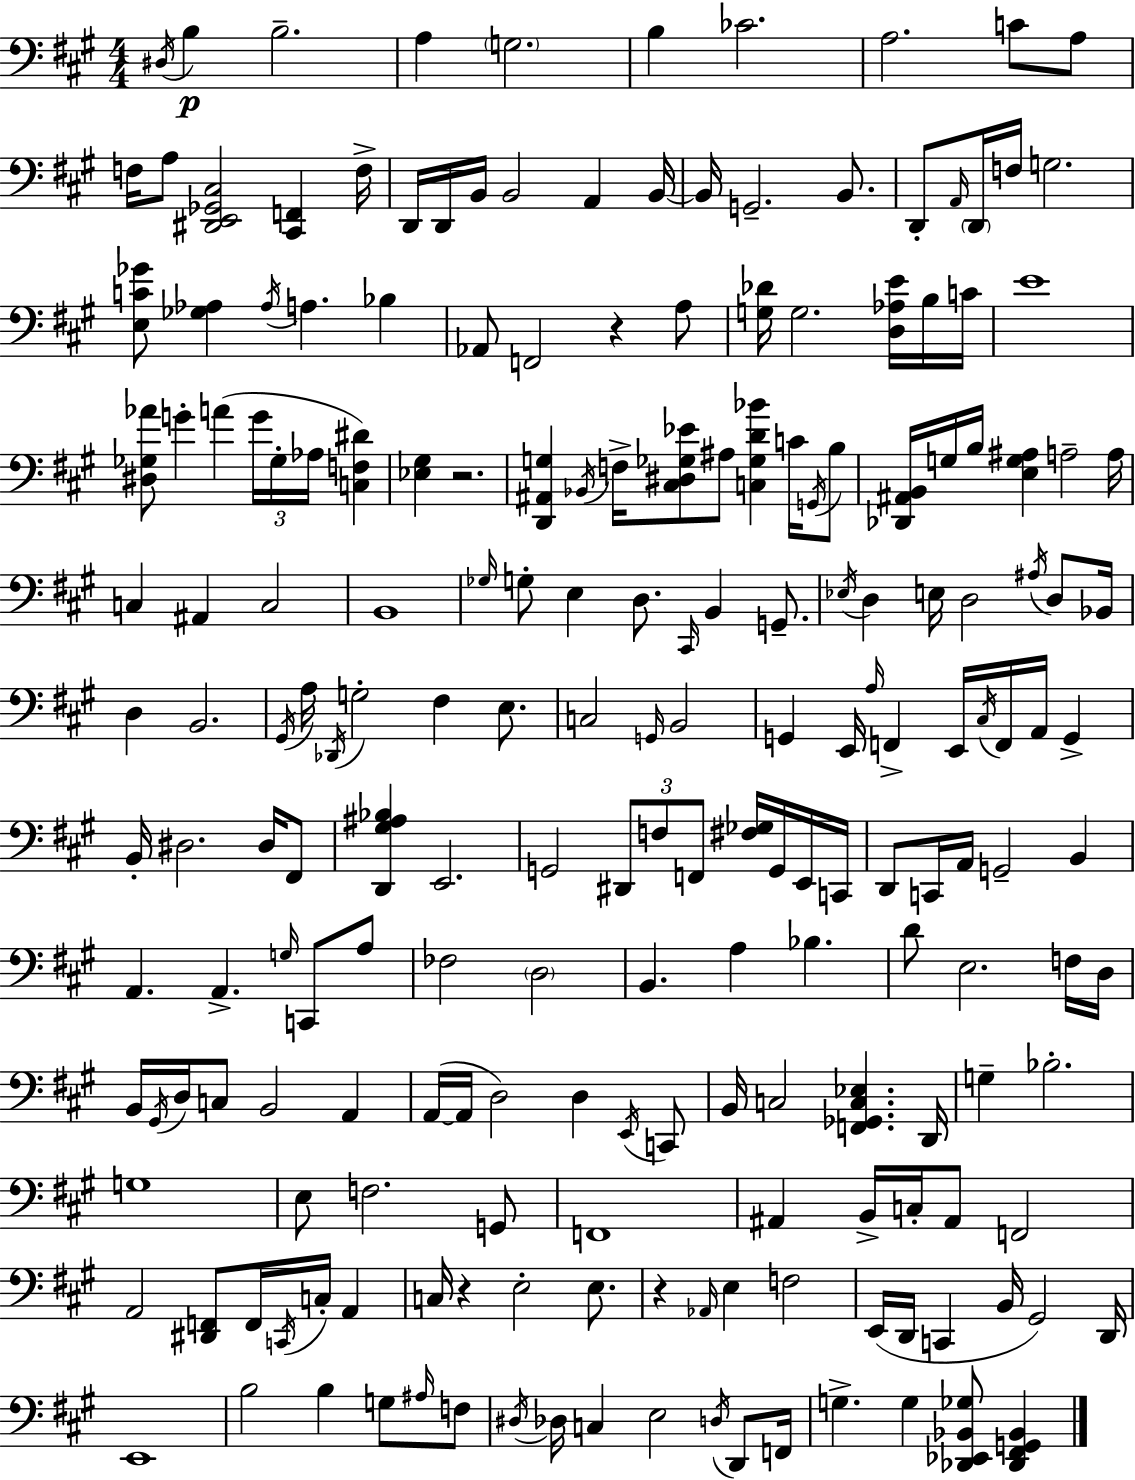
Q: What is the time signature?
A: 4/4